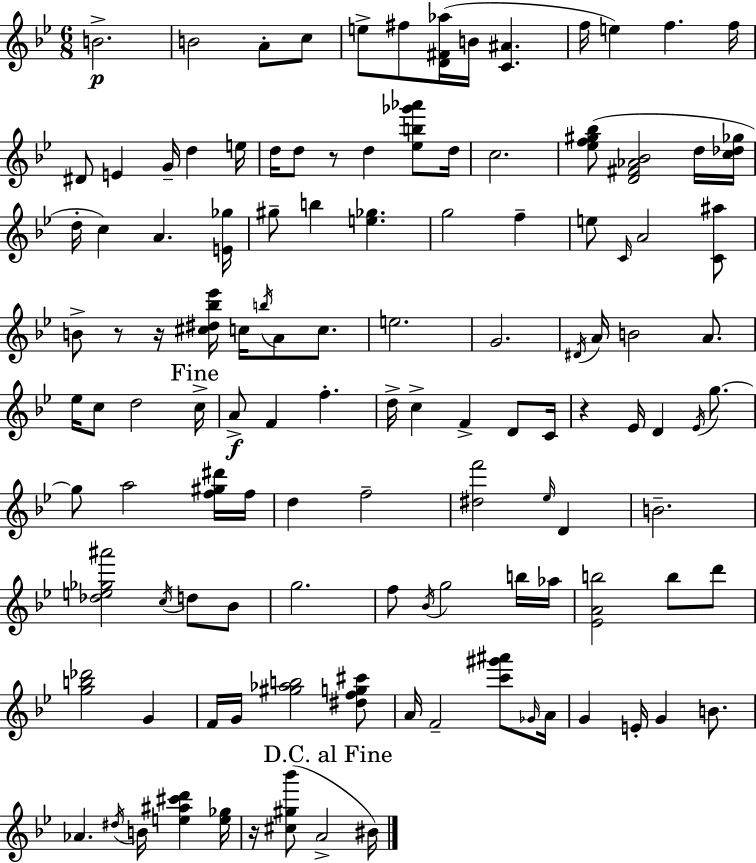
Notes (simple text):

B4/h. B4/h A4/e C5/e E5/e F#5/e [D4,F#4,Ab5]/s B4/s [C4,A#4]/q. F5/s E5/q F5/q. F5/s D#4/e E4/q G4/s D5/q E5/s D5/s D5/e R/e D5/q [Eb5,B5,Gb6,Ab6]/e D5/s C5/h. [Eb5,F5,G#5,Bb5]/e [D4,F#4,Ab4,Bb4]/h D5/s [C5,Db5,Gb5]/s D5/s C5/q A4/q. [E4,Gb5]/s G#5/e B5/q [E5,Gb5]/q. G5/h F5/q E5/e {C4/s} A4/h [C4,A#5]/e B4/e R/e R/s [C#5,D#5,Bb5,Eb6]/s C5/s {B5/s} A4/e C5/e. E5/h. G4/h. {D#4/s} A4/s B4/h A4/e. Eb5/s C5/e D5/h C5/s A4/e F4/q F5/q. D5/s C5/q F4/q D4/e C4/s R/q Eb4/s D4/q {Eb4/s} G5/e. G5/e A5/h [F5,G#5,D#6]/s F5/s D5/q F5/h [D#5,F6]/h {Eb5/s} D4/q B4/h. [Db5,E5,Gb5,A#6]/h {C5/s} D5/e Bb4/e G5/h. F5/e {Bb4/s} G5/h B5/s Ab5/s [Eb4,A4,B5]/h B5/e D6/e [G5,B5,Db6]/h G4/q F4/s G4/s [G#5,Ab5,B5]/h [D#5,F5,G5,C#6]/e A4/s F4/h [C6,G#6,A#6]/e {Gb4/s} A4/s G4/q E4/s G4/q B4/e. Ab4/q. {D#5/s} B4/s [E5,A#5,C#6,D6]/q [E5,Gb5]/s R/s [C#5,G#5,Bb6]/e A4/h B#4/s